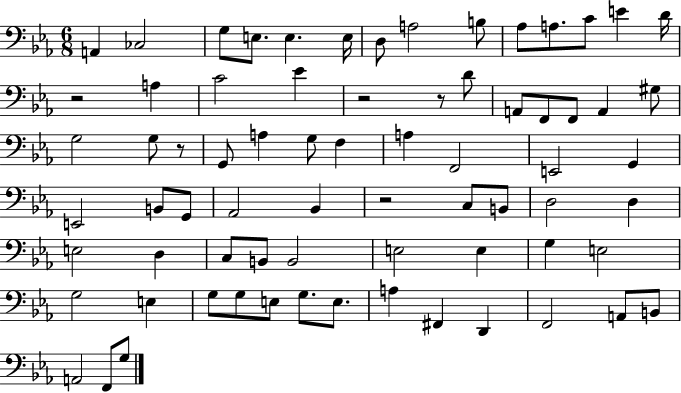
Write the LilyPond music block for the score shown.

{
  \clef bass
  \numericTimeSignature
  \time 6/8
  \key ees \major
  a,4 ces2 | g8 e8. e4. e16 | d8 a2 b8 | aes8 a8. c'8 e'4 d'16 | \break r2 a4 | c'2 ees'4 | r2 r8 d'8 | a,8 f,8 f,8 a,4 gis8 | \break g2 g8 r8 | g,8 a4 g8 f4 | a4 f,2 | e,2 g,4 | \break e,2 b,8 g,8 | aes,2 bes,4 | r2 c8 b,8 | d2 d4 | \break e2 d4 | c8 b,8 b,2 | e2 e4 | g4 e2 | \break g2 e4 | g8 g8 e8 g8. e8. | a4 fis,4 d,4 | f,2 a,8 b,8 | \break a,2 f,8 g8 | \bar "|."
}